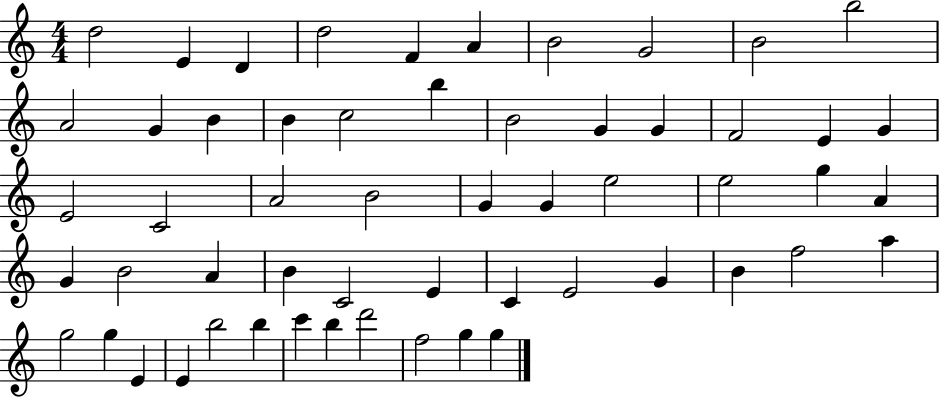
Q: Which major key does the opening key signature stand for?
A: C major